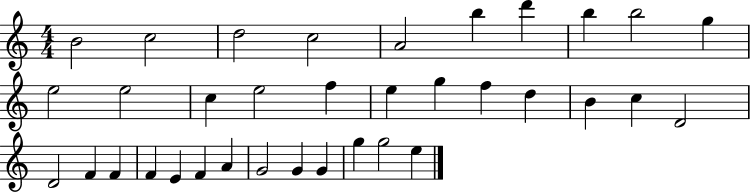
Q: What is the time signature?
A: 4/4